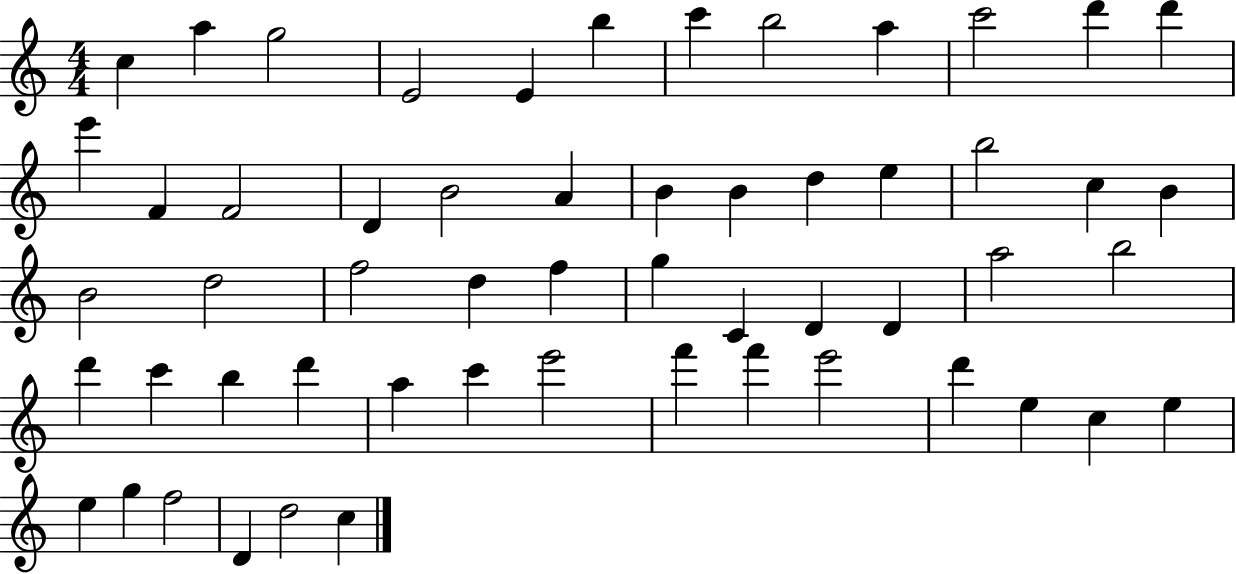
{
  \clef treble
  \numericTimeSignature
  \time 4/4
  \key c \major
  c''4 a''4 g''2 | e'2 e'4 b''4 | c'''4 b''2 a''4 | c'''2 d'''4 d'''4 | \break e'''4 f'4 f'2 | d'4 b'2 a'4 | b'4 b'4 d''4 e''4 | b''2 c''4 b'4 | \break b'2 d''2 | f''2 d''4 f''4 | g''4 c'4 d'4 d'4 | a''2 b''2 | \break d'''4 c'''4 b''4 d'''4 | a''4 c'''4 e'''2 | f'''4 f'''4 e'''2 | d'''4 e''4 c''4 e''4 | \break e''4 g''4 f''2 | d'4 d''2 c''4 | \bar "|."
}